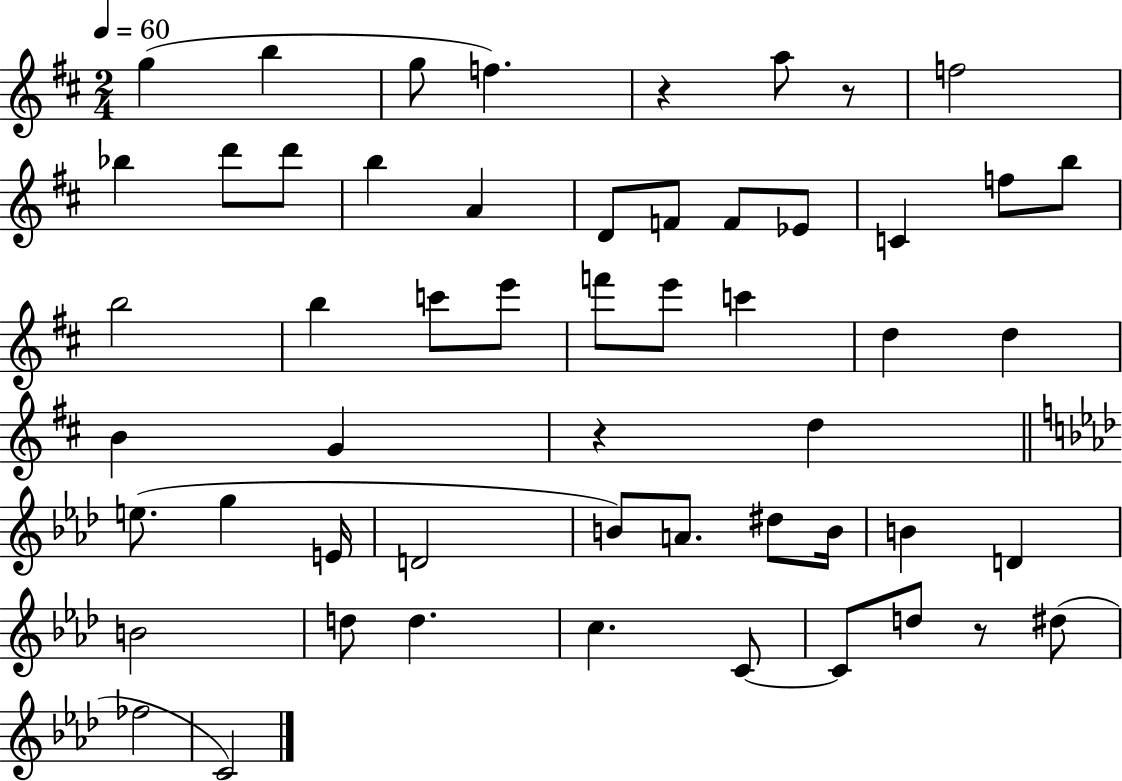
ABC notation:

X:1
T:
M:2/4
L:1/8
Q:1/4=60
K:D
(g2 b2 | g =f3) | z2 a z | =f4 |
_b2 d' d' | b2 A2 | D =F =F _E | =C2 =f b |
b4 | b2 =c' e' | =f' e' =c'2 | d2 d2 |
B2 G2 | z2 d2 ||
K:Fm
(=e3/2 g2 =E/2 | =D4 | =B) =A3/2 ^d =B/2 | =B2 =D2 |
=B4 | =d =d3 | c3 C- | C =d z (^d |
_f4 | C4) |]